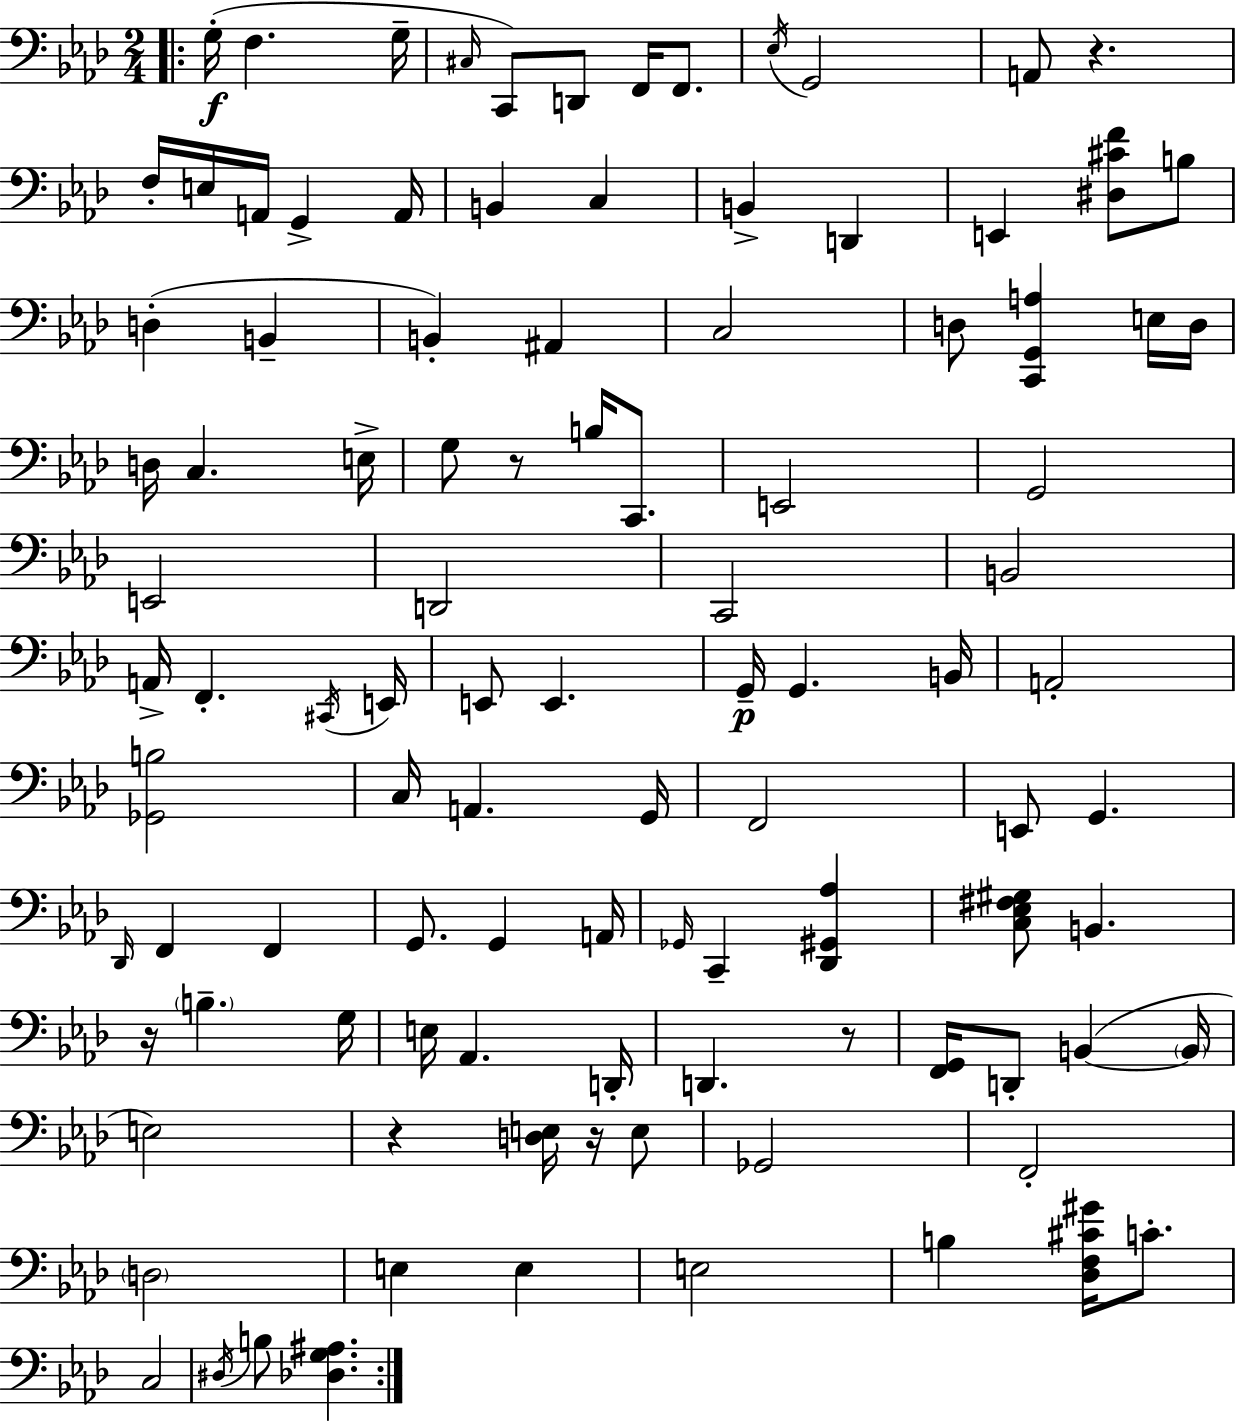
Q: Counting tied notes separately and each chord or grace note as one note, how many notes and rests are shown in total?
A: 104